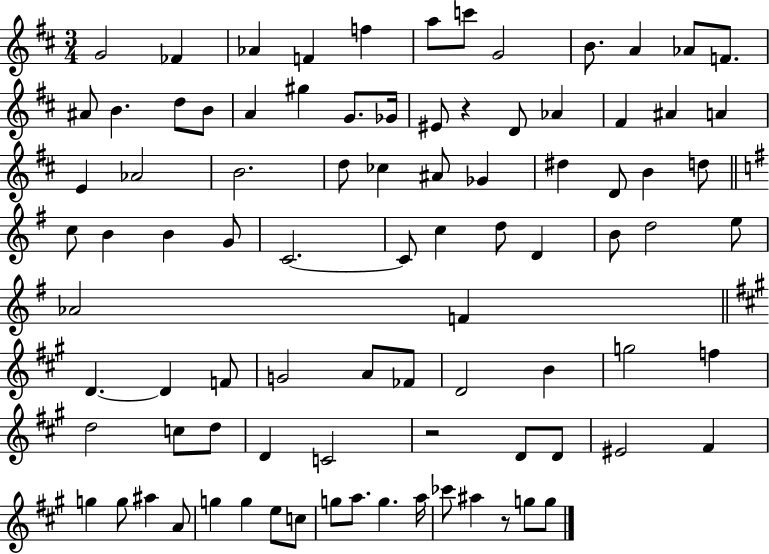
G4/h Fb4/q Ab4/q F4/q F5/q A5/e C6/e G4/h B4/e. A4/q Ab4/e F4/e. A#4/e B4/q. D5/e B4/e A4/q G#5/q G4/e. Gb4/s E#4/e R/q D4/e Ab4/q F#4/q A#4/q A4/q E4/q Ab4/h B4/h. D5/e Cb5/q A#4/e Gb4/q D#5/q D4/e B4/q D5/e C5/e B4/q B4/q G4/e C4/h. C4/e C5/q D5/e D4/q B4/e D5/h E5/e Ab4/h F4/q D4/q. D4/q F4/e G4/h A4/e Fb4/e D4/h B4/q G5/h F5/q D5/h C5/e D5/e D4/q C4/h R/h D4/e D4/e E#4/h F#4/q G5/q G5/e A#5/q A4/e G5/q G5/q E5/e C5/e G5/e A5/e. G5/q. A5/s Cb6/e A#5/q R/e G5/e G5/e